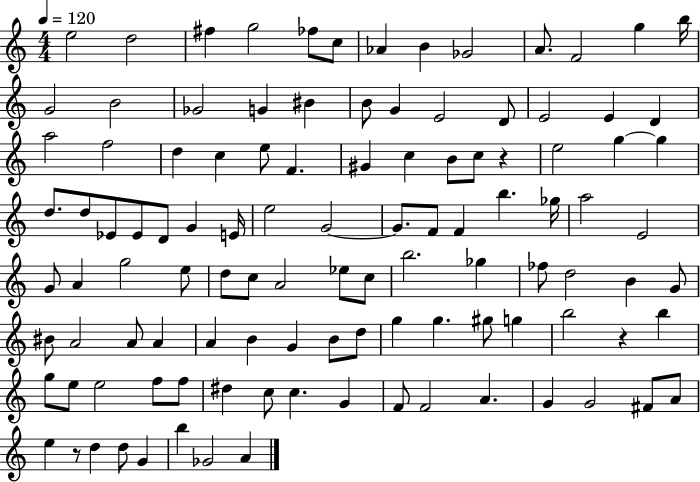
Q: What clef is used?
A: treble